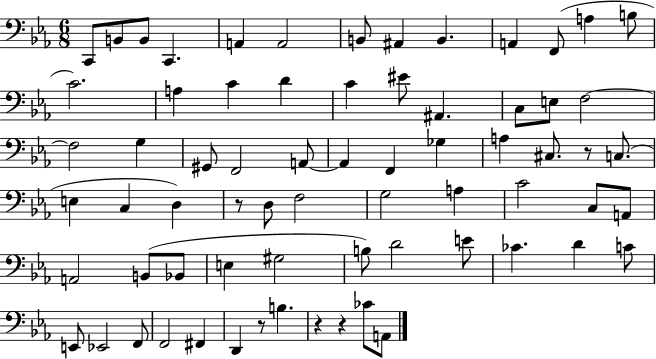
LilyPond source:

{
  \clef bass
  \numericTimeSignature
  \time 6/8
  \key ees \major
  c,8 b,8 b,8 c,4. | a,4 a,2 | b,8 ais,4 b,4. | a,4 f,8( a4 b8 | \break c'2.) | a4 c'4 d'4 | c'4 eis'8 ais,4. | c8 e8 f2~ | \break f2 g4 | gis,8 f,2 a,8~ | a,4 f,4 ges4 | a4 cis8. r8 c8.( | \break e4 c4 d4) | r8 d8 f2 | g2 a4 | c'2 c8 a,8 | \break a,2 b,8( bes,8 | e4 gis2 | b8) d'2 e'8 | ces'4. d'4 c'8 | \break e,8 ees,2 f,8 | f,2 fis,4 | d,4 r8 b4. | r4 r4 ces'8 a,8 | \break \bar "|."
}